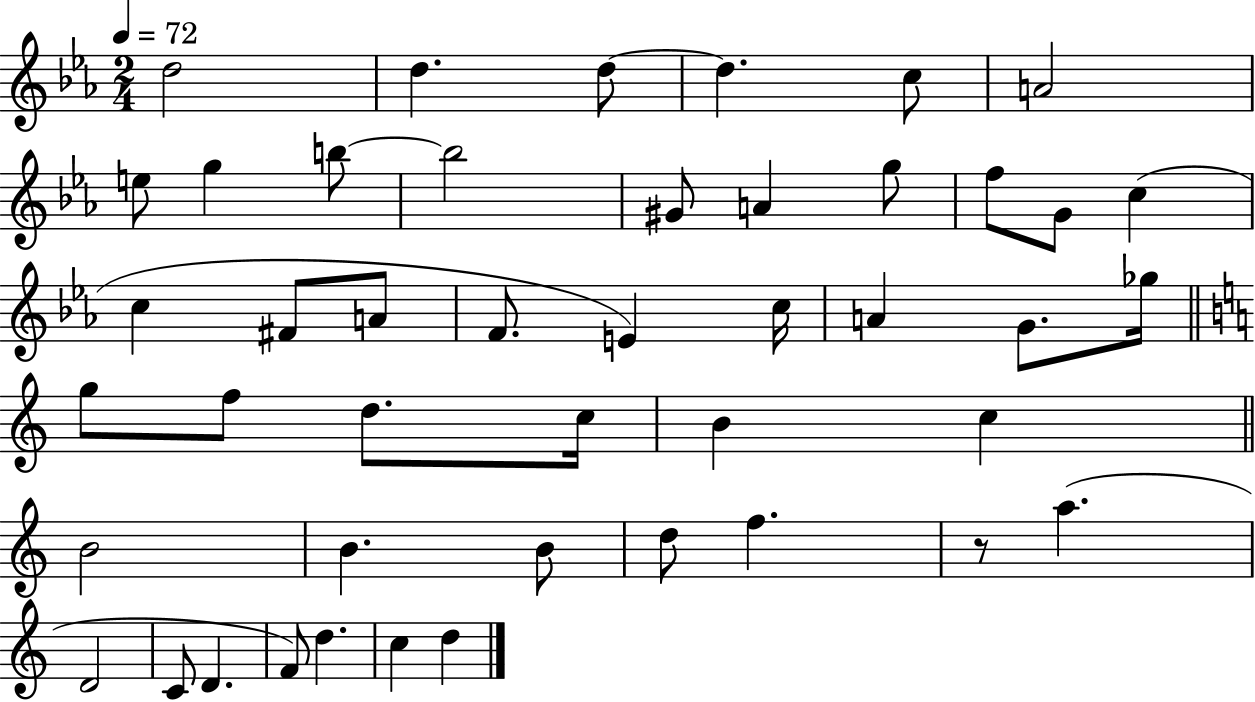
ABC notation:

X:1
T:
M:2/4
L:1/8
Q:1/4=72
K:Eb
d4 | d3 d- | d3 c | =A4 |
=e g2 =b- | =b4 | ^G =A2 =g | f G (c2 |
c2 ^F =A | F3/2 =E2) c/2 | =A2 G3/2 _g/2 ||
K:C
g f d3/2 c/2 | B2 c2 ||
K:Am
B4 | B3 B | d f3 | z (a3 |
D4 | C D3 | F) d3 | c2 d2 |]